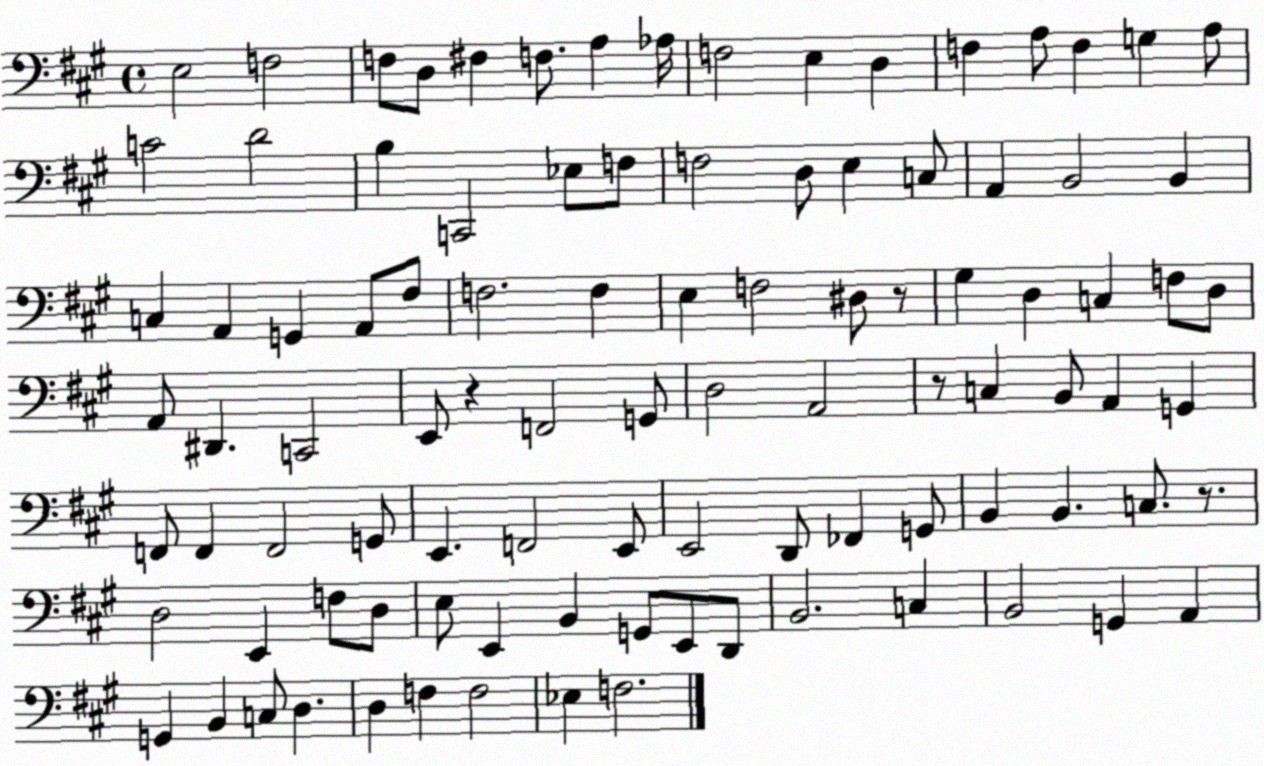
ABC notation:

X:1
T:
M:C
L:1/8
K:A clef=bass
E,4 =F,4 | =F, D, ^F,2 =F,3/2 A,2 _A,/2 | =F,4 E,2 D,2 | =F,2 A, =F,2 =G,2 A, |
=C4 D4 | B,2 =C,,4 _E, =F, | =F,4 D, E,2 =C, | A,,2 B,,4 B,,2 |
=C,2 A,,2 =G,,2 A,, F, | =F,6 =F,2 | E,2 =F,4 ^D, z | G,2 D,2 =C,2 =F, D, |
A,, ^D,,3 =C,,4 | E,, z2 =F,,4 =G,, | D,4 A,,4 | z =C,2 B,, A,,2 =G,,2 |
=F,, =F,,2 =F,,4 =G,, | E,,3 =F,,4 E,, | E,,4 D,, _F,,2 =G,, | B,,2 B,,3 =C,3/2 z3/2 |
D,4 E,,2 =F, D, | E, E,,2 B,,2 =G,, E,, D,, | B,,6 =C,2 | B,,4 =G,,2 A,,2 |
=G,,2 B,,2 =C, D,3 | D,2 =F,2 =F,4 | _E,2 =F,6 |]